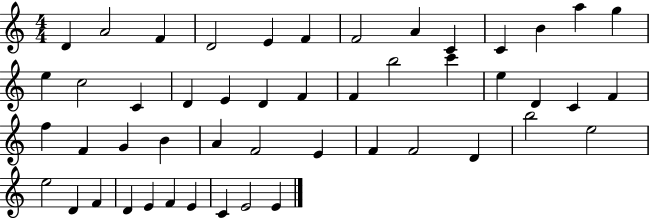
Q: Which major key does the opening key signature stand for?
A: C major